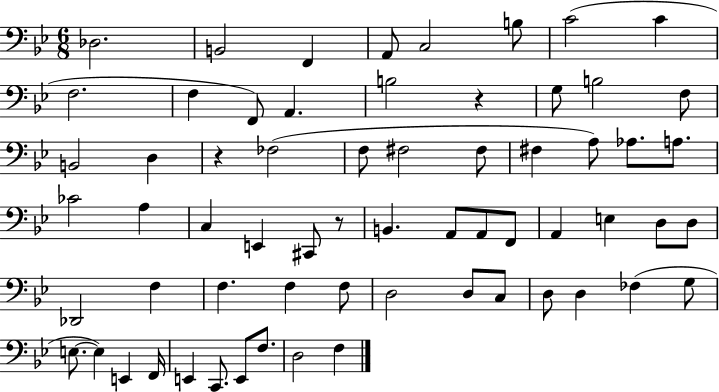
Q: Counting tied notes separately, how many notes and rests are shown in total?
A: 64